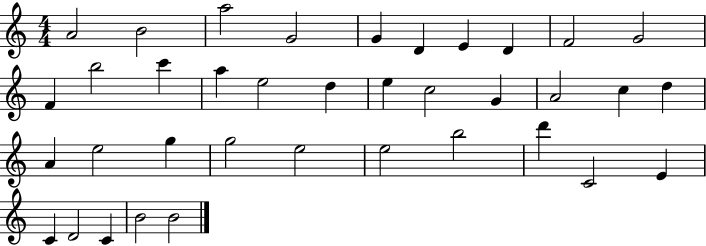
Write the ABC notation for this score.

X:1
T:
M:4/4
L:1/8
K:C
A4 B4 | a4 G4 | G2 D2 E2 D2 | F4 G4 |
F2 b4 c'2 | a2 e4 d2 | e2 c4 G2 | A4 c2 d2 |
A2 e4 g2 | g4 e4 | e4 b4 | d'2 C4 E2 |
C2 D4 C2 | B4 B4 |]